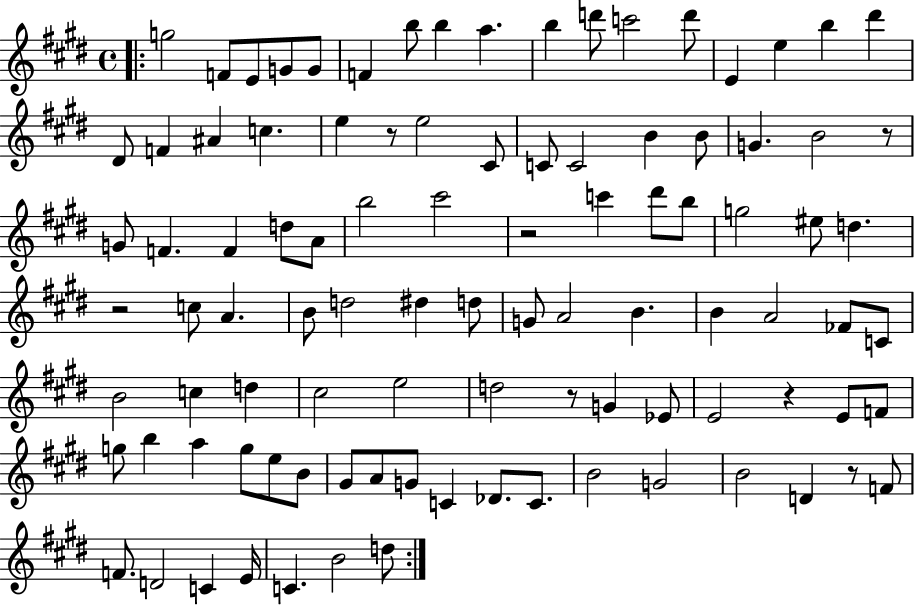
{
  \clef treble
  \time 4/4
  \defaultTimeSignature
  \key e \major
  \repeat volta 2 { \bar ".|:" g''2 f'8 e'8 g'8 g'8 | f'4 b''8 b''4 a''4. | b''4 d'''8 c'''2 d'''8 | e'4 e''4 b''4 dis'''4 | \break dis'8 f'4 ais'4 c''4. | e''4 r8 e''2 cis'8 | c'8 c'2 b'4 b'8 | g'4. b'2 r8 | \break g'8 f'4. f'4 d''8 a'8 | b''2 cis'''2 | r2 c'''4 dis'''8 b''8 | g''2 eis''8 d''4. | \break r2 c''8 a'4. | b'8 d''2 dis''4 d''8 | g'8 a'2 b'4. | b'4 a'2 fes'8 c'8 | \break b'2 c''4 d''4 | cis''2 e''2 | d''2 r8 g'4 ees'8 | e'2 r4 e'8 f'8 | \break g''8 b''4 a''4 g''8 e''8 b'8 | gis'8 a'8 g'8 c'4 des'8. c'8. | b'2 g'2 | b'2 d'4 r8 f'8 | \break f'8. d'2 c'4 e'16 | c'4. b'2 d''8 | }
}